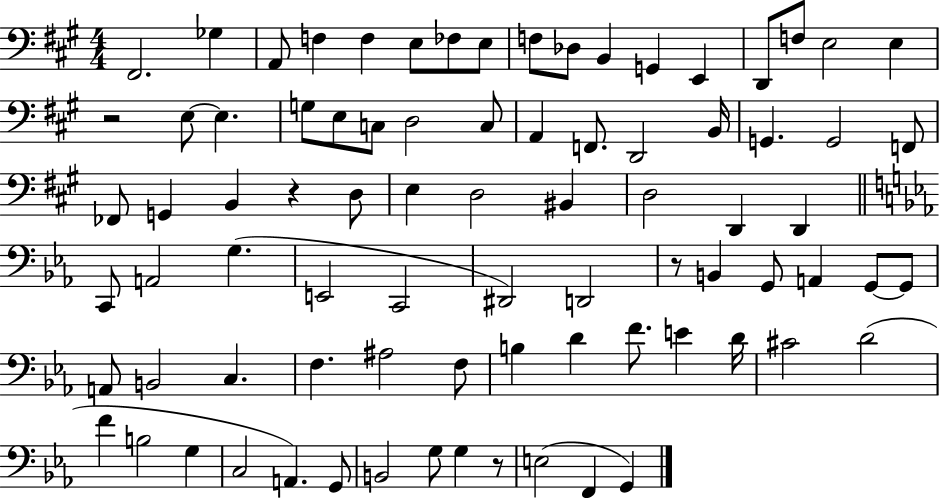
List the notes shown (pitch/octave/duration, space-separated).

F#2/h. Gb3/q A2/e F3/q F3/q E3/e Fb3/e E3/e F3/e Db3/e B2/q G2/q E2/q D2/e F3/e E3/h E3/q R/h E3/e E3/q. G3/e E3/e C3/e D3/h C3/e A2/q F2/e. D2/h B2/s G2/q. G2/h F2/e Fb2/e G2/q B2/q R/q D3/e E3/q D3/h B#2/q D3/h D2/q D2/q C2/e A2/h G3/q. E2/h C2/h D#2/h D2/h R/e B2/q G2/e A2/q G2/e G2/e A2/e B2/h C3/q. F3/q. A#3/h F3/e B3/q D4/q F4/e. E4/q D4/s C#4/h D4/h F4/q B3/h G3/q C3/h A2/q. G2/e B2/h G3/e G3/q R/e E3/h F2/q G2/q